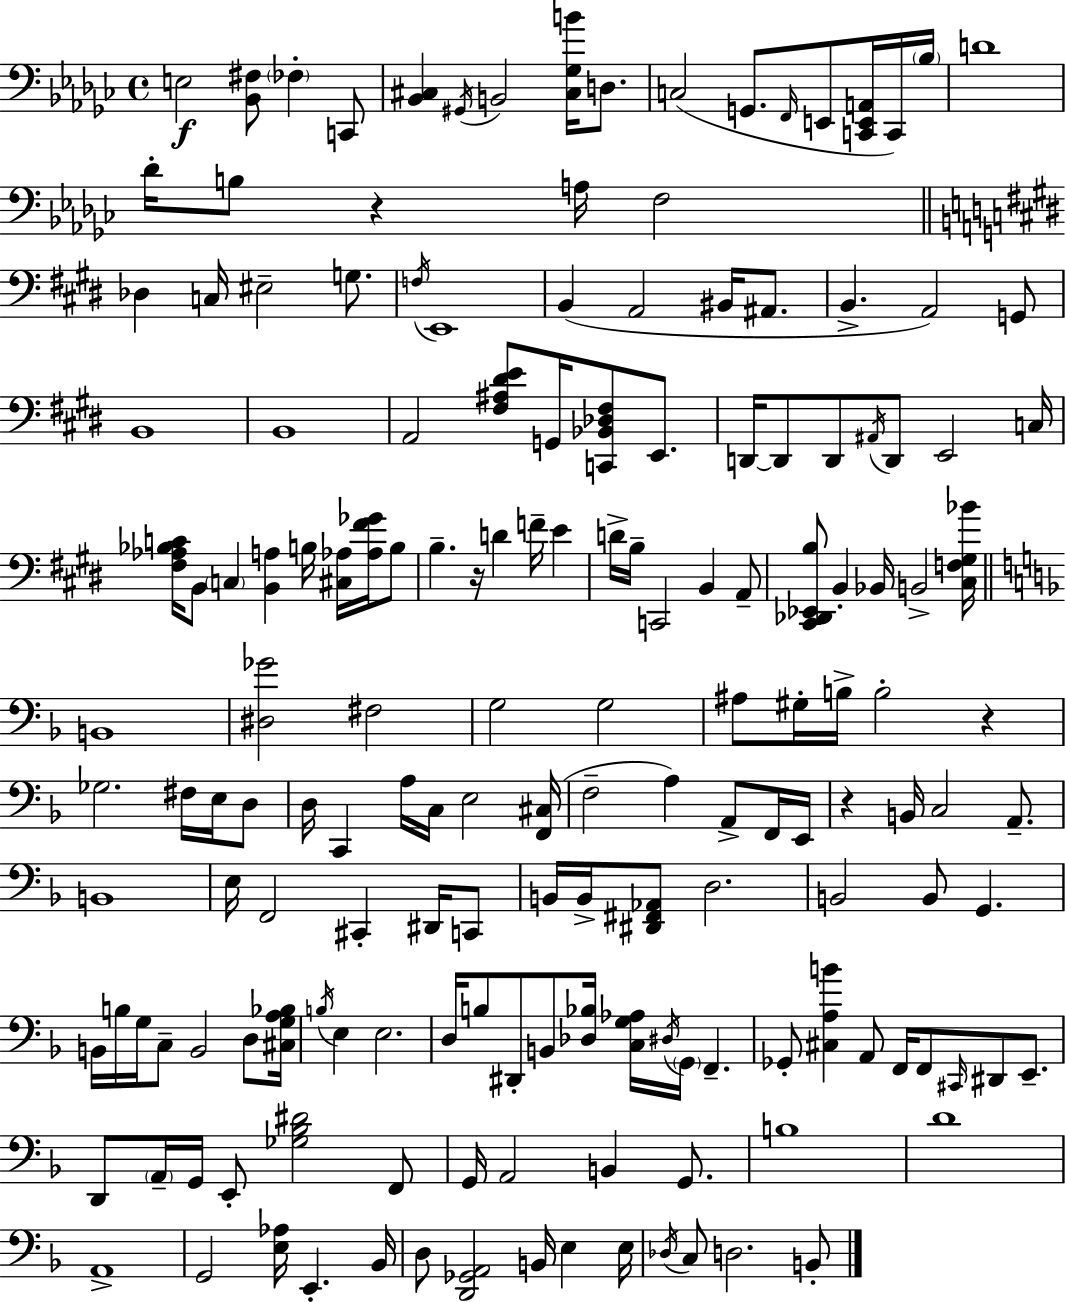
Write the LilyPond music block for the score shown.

{
  \clef bass
  \time 4/4
  \defaultTimeSignature
  \key ees \minor
  e2\f <bes, fis>8 \parenthesize fes4-. c,8 | <bes, cis>4 \acciaccatura { gis,16 } b,2 <cis ges b'>16 d8. | c2( g,8. \grace { f,16 } e,8 <c, e, a,>16 c,16) \parenthesize bes16 | d'1 | \break des'16-. b8 r4 a16 f2 | \bar "||" \break \key e \major des4 c16 eis2-- g8. | \acciaccatura { f16 } e,1 | b,4( a,2 bis,16 ais,8. | b,4.-> a,2) g,8 | \break b,1 | b,1 | a,2 <fis ais dis' e'>8 g,16 <c, bes, des fis>8 e,8. | d,16~ d,8 d,8 \acciaccatura { ais,16 } d,8 e,2 c16 | \break <fis aes bes c'>16 b,8 \parenthesize c4 <b, a>4 b16 <cis aes>16 <aes fis' ges'>16 b8 | b4.-- r16 d'4 f'16-- e'4 | d'16-> b16-- c,2 b,4 a,8-- | <cis, des, ees, b>8 b,4-. bes,16 b,2-> <cis f gis bes'>16 | \break \bar "||" \break \key f \major b,1 | <dis ges'>2 fis2 | g2 g2 | ais8 gis16-. b16-> b2-. r4 | \break ges2. fis16 e16 d8 | d16 c,4 a16 c16 e2 <f, cis>16( | f2-- a4) a,8-> f,16 e,16 | r4 b,16 c2 a,8.-- | \break b,1 | e16 f,2 cis,4-. dis,16 c,8 | b,16 b,16-> <dis, fis, aes,>8 d2. | b,2 b,8 g,4. | \break b,16 b16 g16 c8-- b,2 d8 <cis g a bes>16 | \acciaccatura { b16 } e4 e2. | d16 b8 dis,8-. b,8 <des bes>16 <c g aes>16 \acciaccatura { dis16 } \parenthesize g,16 f,4.-- | ges,8-. <cis a b'>4 a,8 f,16 f,8 \grace { cis,16 } dis,8 e,8.-- | \break d,8 \parenthesize a,16-- g,16 e,8-. <ges bes dis'>2 f,8 | g,16 a,2 b,4 g,8. | b1 | d'1 | \break a,1-> | g,2 <e aes>16 e,4.-. bes,16 | d8 <d, ges, a,>2 b,16 e4 e16 | \acciaccatura { des16 } c8 d2. b,8-. | \break \bar "|."
}